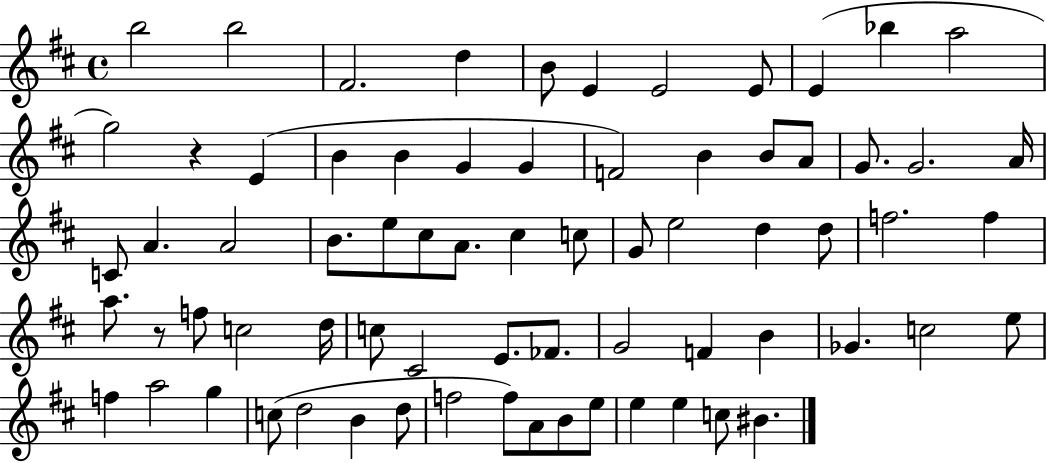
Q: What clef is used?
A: treble